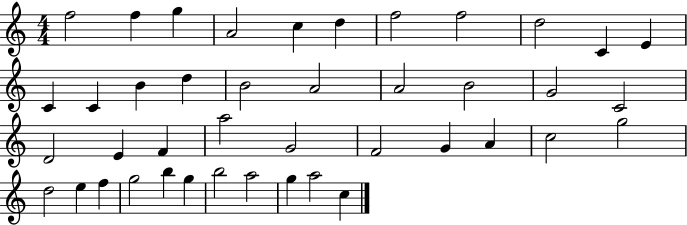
X:1
T:
M:4/4
L:1/8
K:C
f4 f2 g2 | A4 c2 d2 | f4 f4 | d4 C2 E2 |
C2 C2 B2 d2 | B4 A4 | A4 B4 | G4 C4 |
D4 E2 F2 | a4 G4 | F4 G2 A2 | c4 g4 |
d4 e2 f2 | g4 b2 g2 | b4 a4 | g2 a4 c2 |]